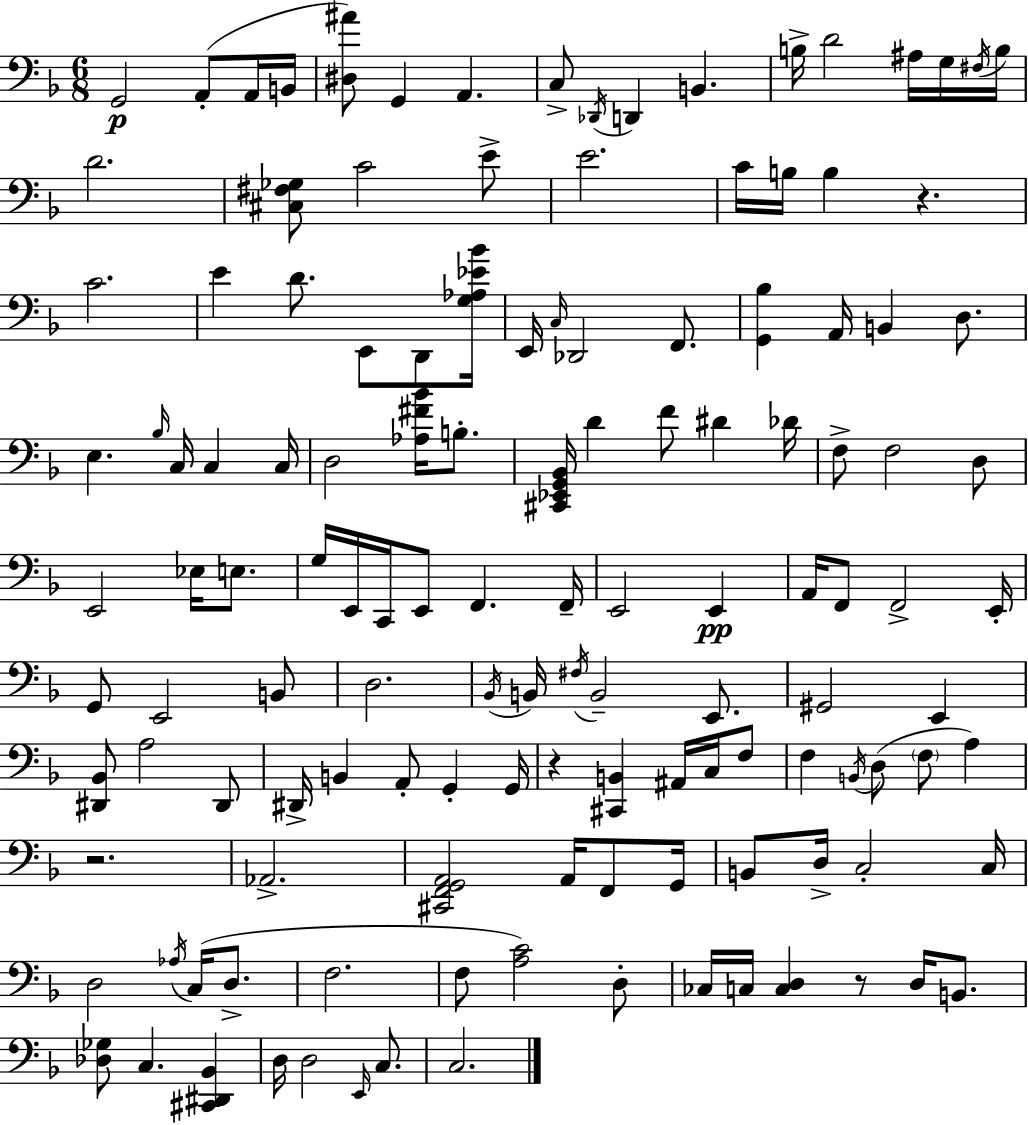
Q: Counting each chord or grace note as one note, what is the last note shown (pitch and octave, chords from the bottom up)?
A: C3